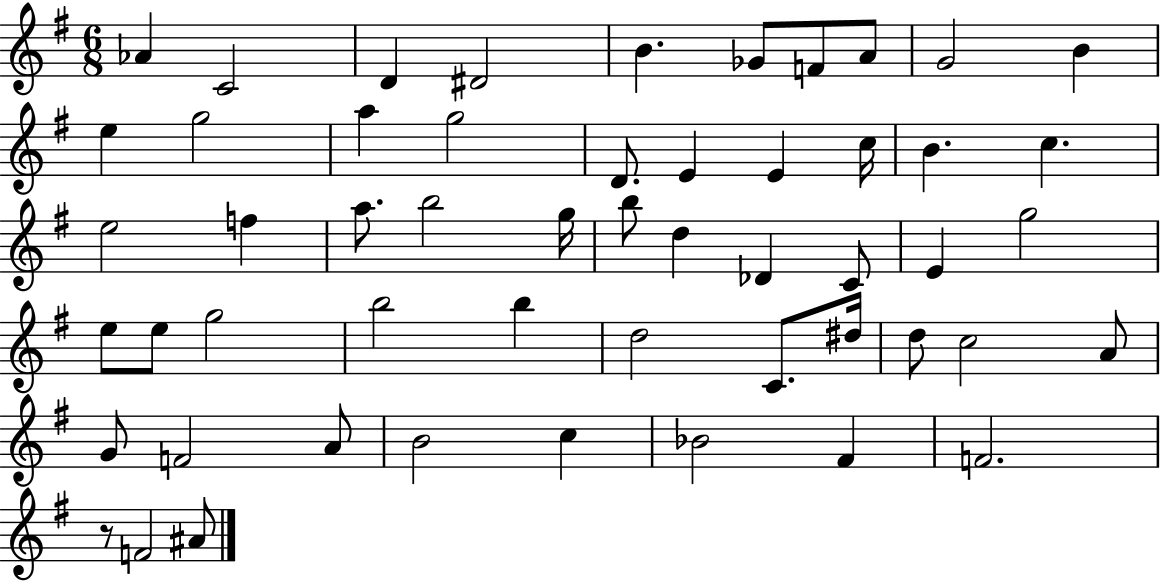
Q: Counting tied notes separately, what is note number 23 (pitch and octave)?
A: A5